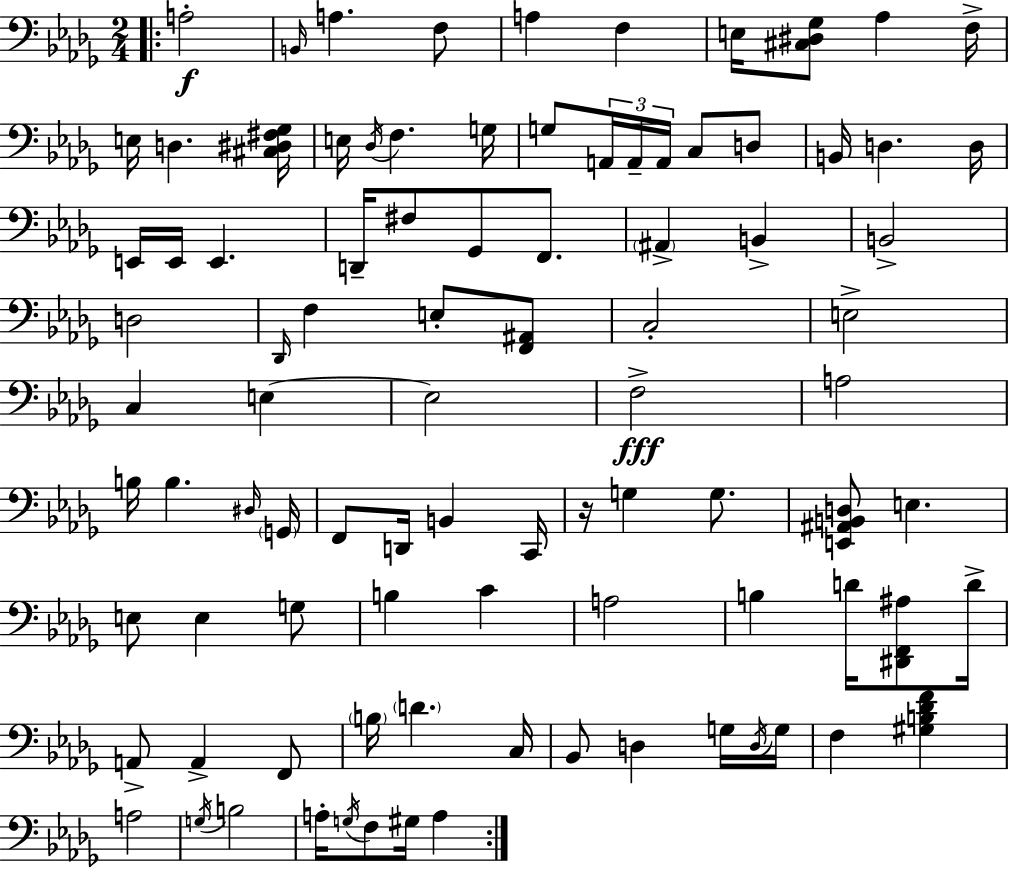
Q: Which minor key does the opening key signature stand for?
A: Bb minor